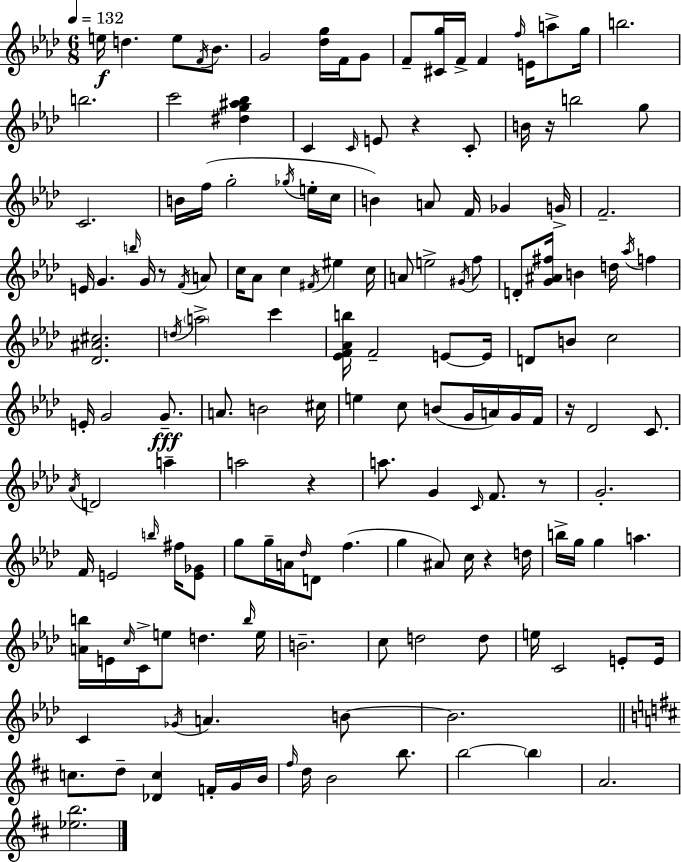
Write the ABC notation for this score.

X:1
T:
M:6/8
L:1/8
Q:1/4=132
K:Ab
!f!=e/2 =d3 =e {/F/2} B3/2 | G4 [dg]/2 F/2 G | !tenuto!F [^Cg]/2 !accent!F/2 F2 {f/2} =E/2 !accent!=a g/2 | =b6 |
=b6 | c'4 [^dg^ab]2 | C2 {C/2} =E z2 .C | =B/2 z/2 =b4 g |
C6 | =B/2 (f/2 .g4 {/_g/2} .=e/2 c/2 | =B2) =A F/2 _G2 !accent!=G/2 | !tenuto!F6 |
=E/2 G3 {=b/2} G/2 z {/F/2} =A | c/2 A c2 {/^F/2} ^e2 c/2 | =A !accent!=e4 {/^G/2} f | .=D [G^A^f]/2 =B2 =d/2 {/_a/2} =f2 |
[D^A^c]6 | {/=d/2} !accent!=a4 c'2 | [EFA=b]/2 !tenuto!F4 =E- =E/2 | =D =B c4 |
.=E/2 G4 !fff!!tenuto!G3/2 | =A3/2 =B4 ^c/2 | =e2 c (=B G/2 =A/2) G/2 F/2 | z/2 D4 C3/2 |
{/A/2} =D4 !tenuto!=a2 | =a4 z2 | =a3/2 G2 {C/2} F3/2 z | .G6 |
F/2 =E4 {=b/2} ^f/2 [=E_G] | g !tenuto!g/2 =A/2 {d/2} =D (f3 | g2 ^A) c/2 z2 =d/2 | !accent!=b/2 g/2 g2 =a3 |
[=A=b]/2 =E/2 {c/2} !accent!C/2 =e =d3 {=b/2} =e/2 | !tenuto!=B6 | c =d4 =d | =e/2 C4 .=E =E/2 |
C2 {/_G/2} =A3 =B- | =B6 ||
K:Bm
=c3/2 !tenuto!d [_D=c]2 .=F/2 G/2 B/2 | {f/2} d/2 B4 b3/2 | b4- b2 | A6 |
[_eb]6 |]